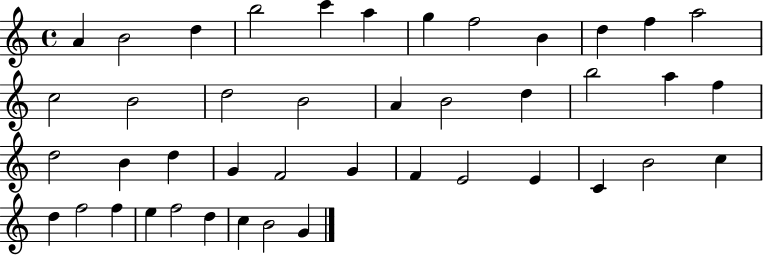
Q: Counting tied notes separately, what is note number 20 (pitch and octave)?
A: B5